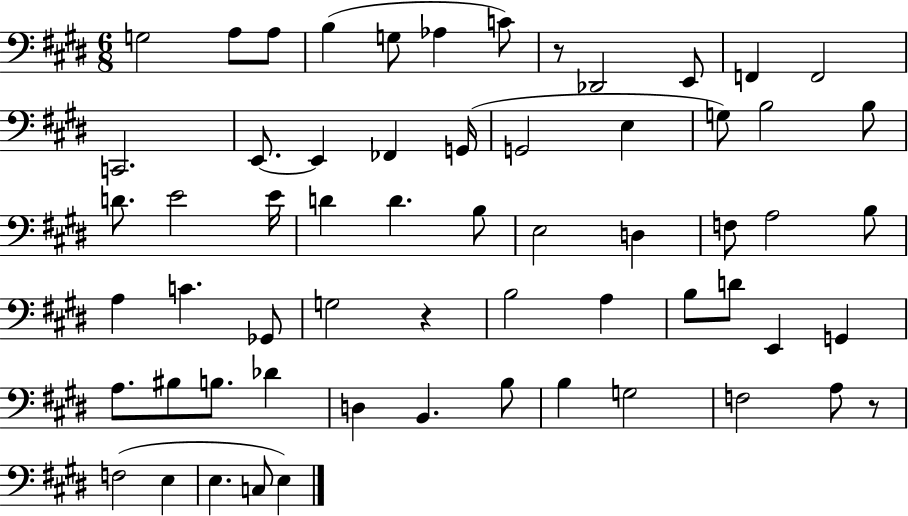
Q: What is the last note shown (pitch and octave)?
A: E3